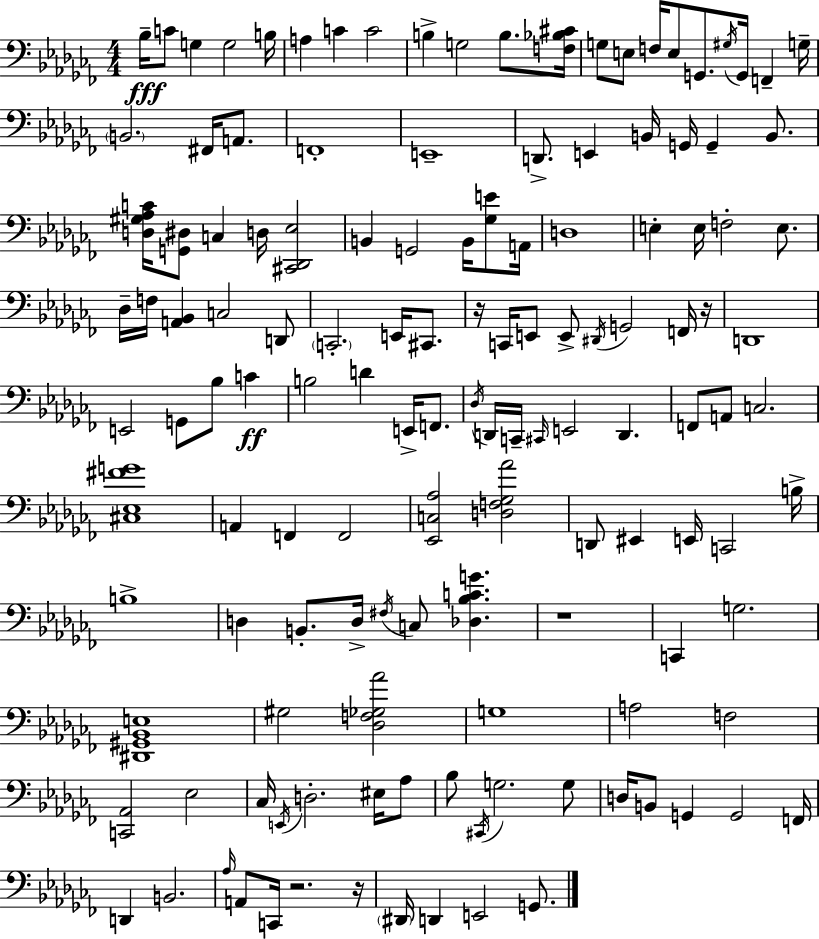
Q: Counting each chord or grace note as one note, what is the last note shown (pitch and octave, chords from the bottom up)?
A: G2